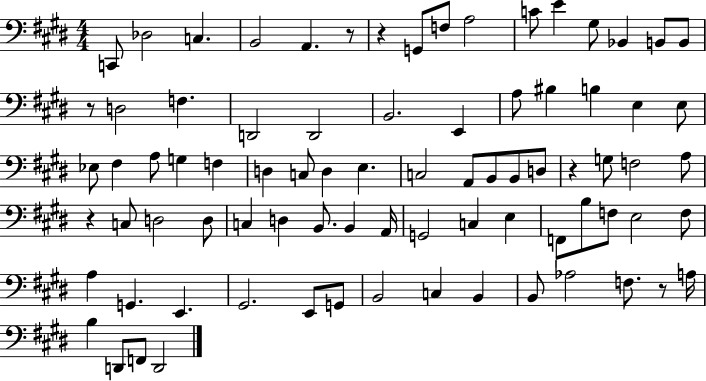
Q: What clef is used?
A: bass